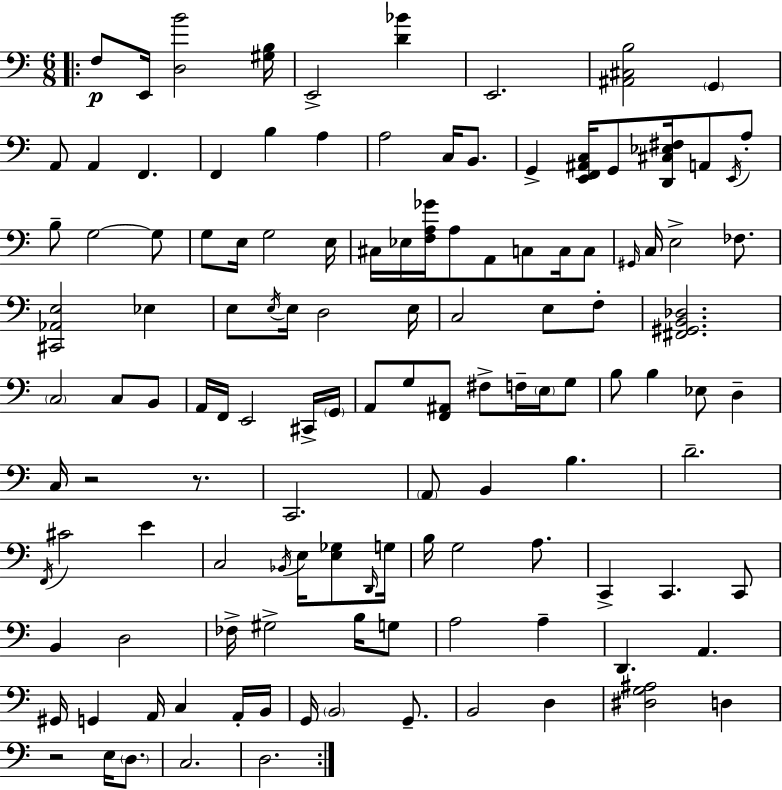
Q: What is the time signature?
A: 6/8